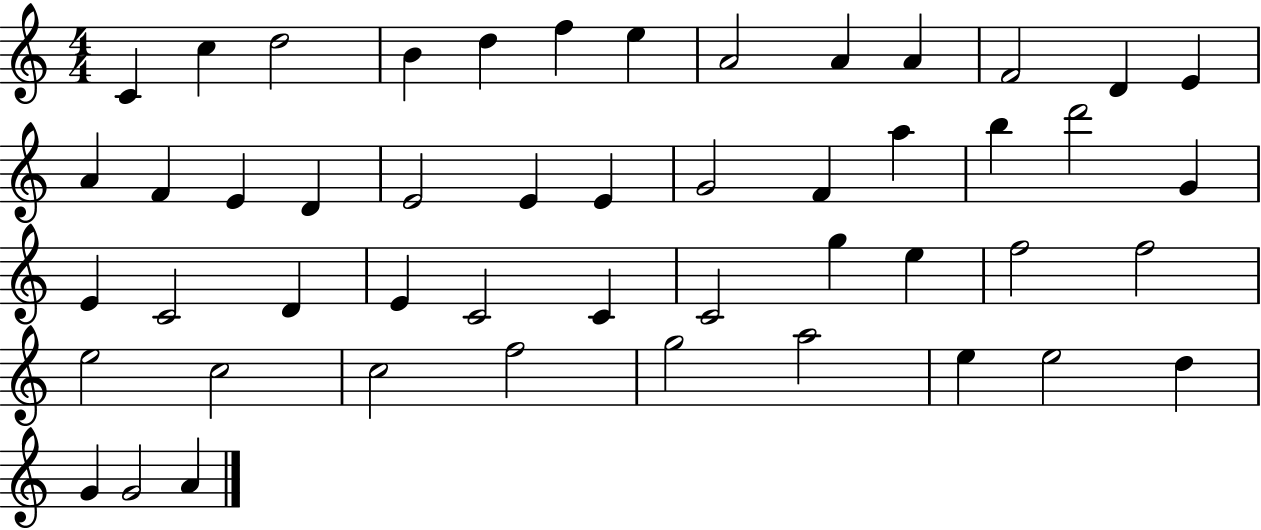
X:1
T:
M:4/4
L:1/8
K:C
C2 c2 d4 | B2 d2 f2 e2 | A4 A2 A2 | F4 D2 E2 |
A2 F2 E2 D2 | E4 E2 E2 | G4 F2 a2 | b2 d'4 G2 |
E2 C4 D2 | E2 C4 C2 | C4 g2 e2 | f4 f4 |
e4 c4 | c4 f4 | g4 a4 | e2 e4 d2 |
G2 G4 A2 |]